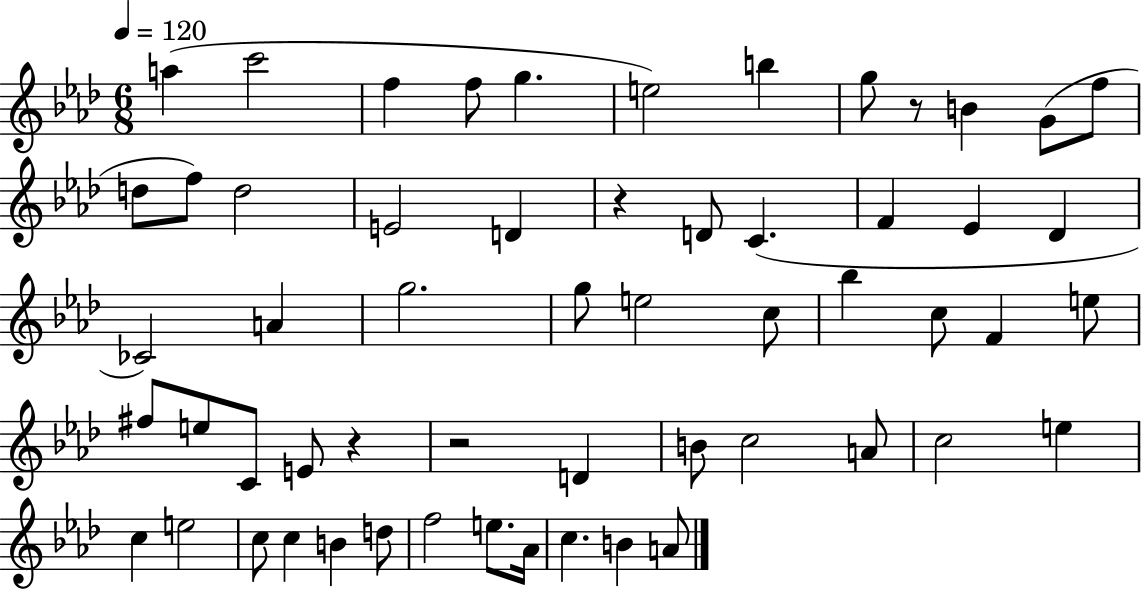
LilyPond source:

{
  \clef treble
  \numericTimeSignature
  \time 6/8
  \key aes \major
  \tempo 4 = 120
  a''4( c'''2 | f''4 f''8 g''4. | e''2) b''4 | g''8 r8 b'4 g'8( f''8 | \break d''8 f''8) d''2 | e'2 d'4 | r4 d'8 c'4.( | f'4 ees'4 des'4 | \break ces'2) a'4 | g''2. | g''8 e''2 c''8 | bes''4 c''8 f'4 e''8 | \break fis''8 e''8 c'8 e'8 r4 | r2 d'4 | b'8 c''2 a'8 | c''2 e''4 | \break c''4 e''2 | c''8 c''4 b'4 d''8 | f''2 e''8. aes'16 | c''4. b'4 a'8 | \break \bar "|."
}